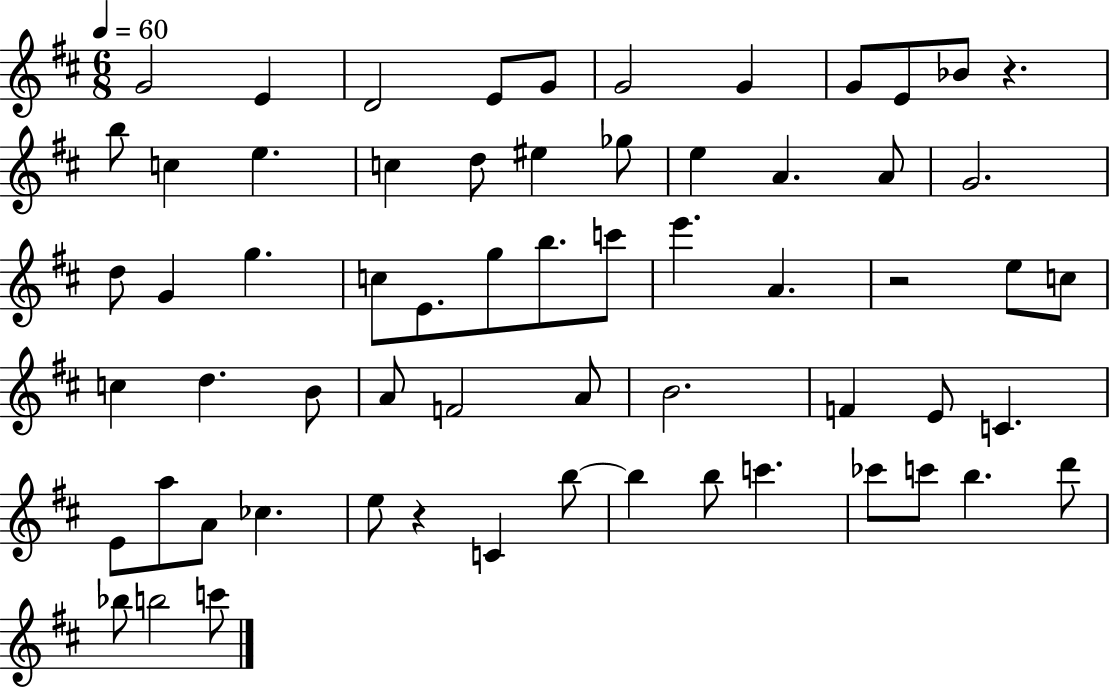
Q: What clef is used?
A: treble